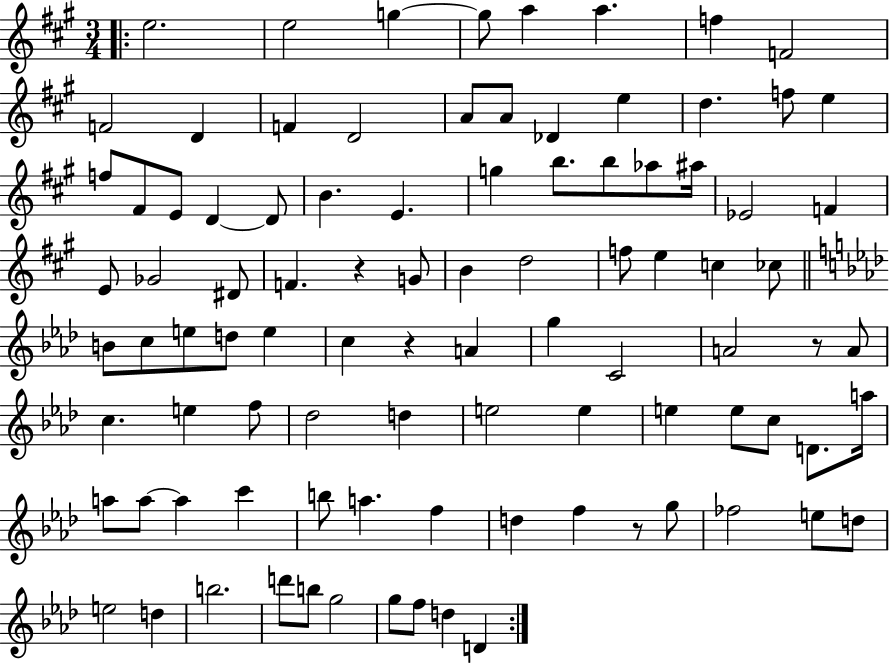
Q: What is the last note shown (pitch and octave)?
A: D4